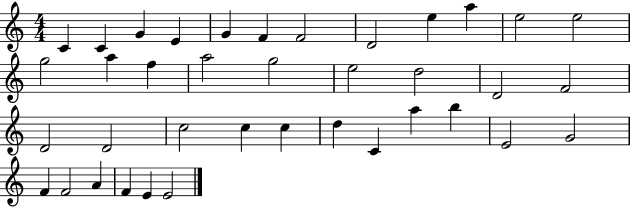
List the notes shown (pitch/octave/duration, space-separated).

C4/q C4/q G4/q E4/q G4/q F4/q F4/h D4/h E5/q A5/q E5/h E5/h G5/h A5/q F5/q A5/h G5/h E5/h D5/h D4/h F4/h D4/h D4/h C5/h C5/q C5/q D5/q C4/q A5/q B5/q E4/h G4/h F4/q F4/h A4/q F4/q E4/q E4/h